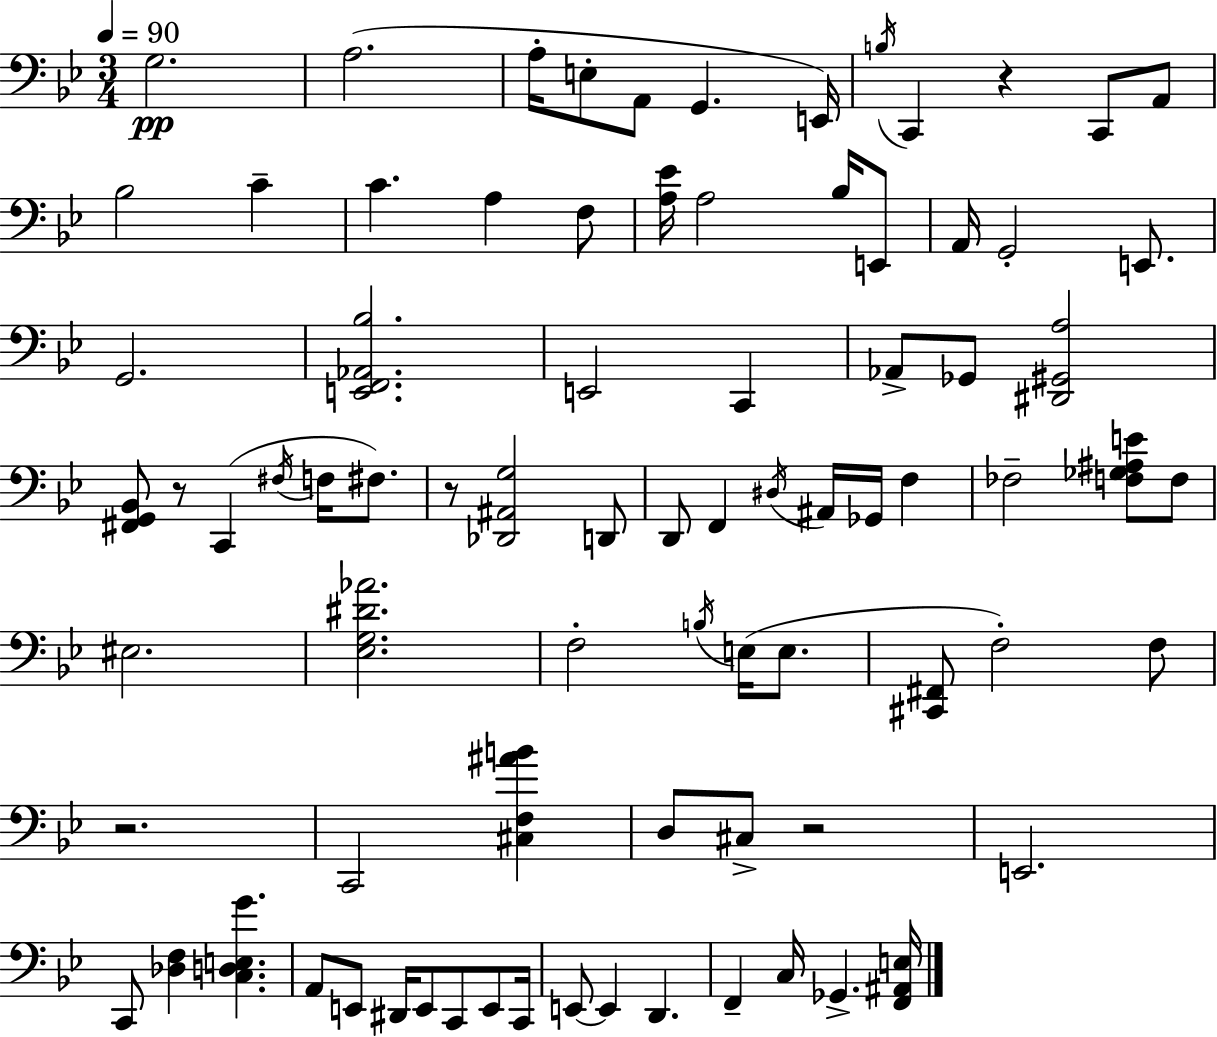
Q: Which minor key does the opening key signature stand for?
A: G minor